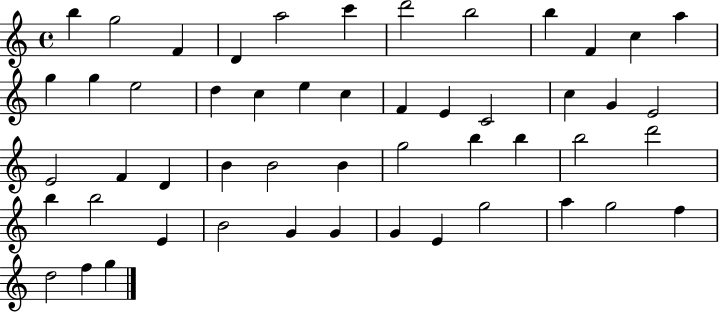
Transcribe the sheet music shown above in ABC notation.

X:1
T:
M:C
L:1/8
K:C
b2 g4 F2 | D2 a4 c'2 | d'4 b4 | b2 F2 c2 a2 |
g2 g2 e4 | d2 c2 e2 c2 | F2 E2 C4 | c2 G2 E4 |
E4 F2 D2 | B2 B4 B2 | g4 b2 b2 | b4 d'4 |
b2 b4 E2 | B4 G2 G2 | G2 E2 g4 | a2 g4 f2 |
d4 f2 g2 |]